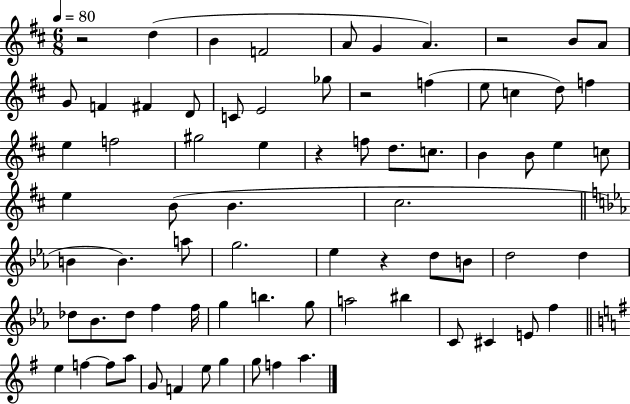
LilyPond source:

{
  \clef treble
  \numericTimeSignature
  \time 6/8
  \key d \major
  \tempo 4 = 80
  r2 d''4( | b'4 f'2 | a'8 g'4 a'4.) | r2 b'8 a'8 | \break g'8 f'4 fis'4 d'8 | c'8 e'2 ges''8 | r2 f''4( | e''8 c''4 d''8) f''4 | \break e''4 f''2 | gis''2 e''4 | r4 f''8 d''8. c''8. | b'4 b'8 e''4 c''8 | \break e''4 b'8( b'4. | cis''2. | \bar "||" \break \key ees \major b'4 b'4.) a''8 | g''2. | ees''4 r4 d''8 b'8 | d''2 d''4 | \break des''8 bes'8. des''8 f''4 f''16 | g''4 b''4. g''8 | a''2 bis''4 | c'8 cis'4 e'8 f''4 | \break \bar "||" \break \key e \minor e''4 f''4~ f''8 a''8 | g'8 f'4 e''8 g''4 | g''8 f''4 a''4. | \bar "|."
}